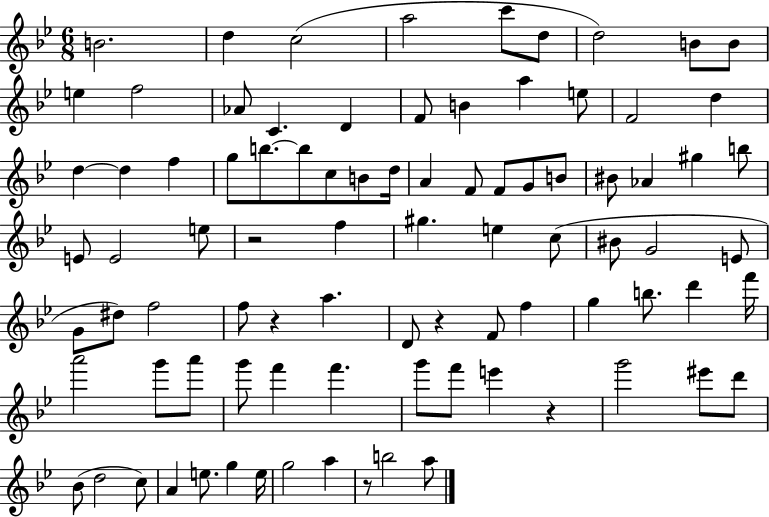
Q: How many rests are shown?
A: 5